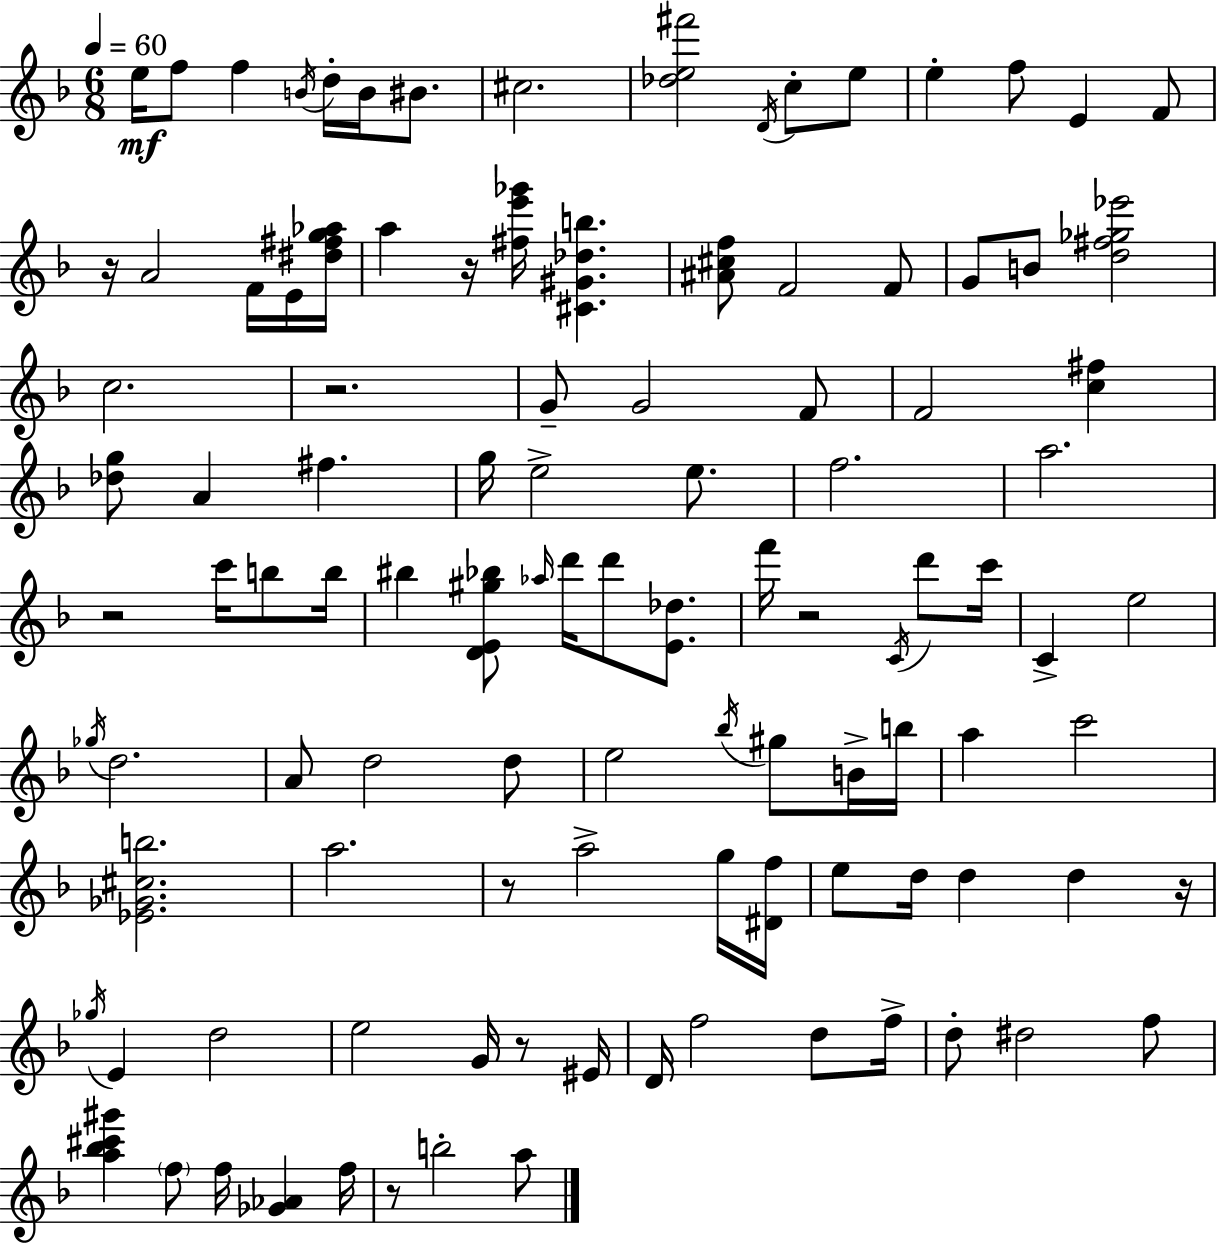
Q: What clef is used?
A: treble